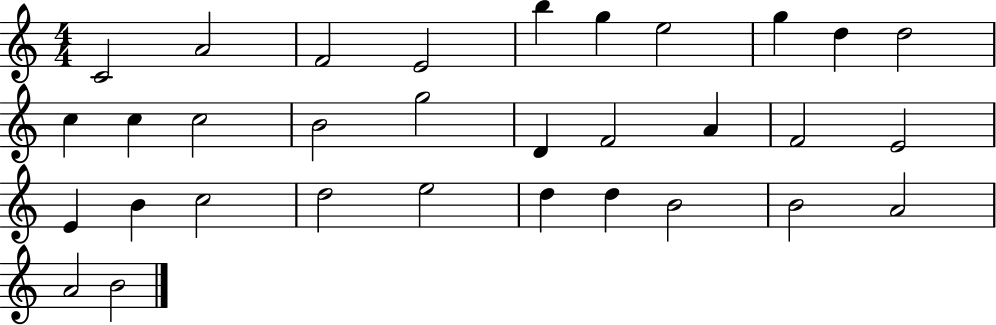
{
  \clef treble
  \numericTimeSignature
  \time 4/4
  \key c \major
  c'2 a'2 | f'2 e'2 | b''4 g''4 e''2 | g''4 d''4 d''2 | \break c''4 c''4 c''2 | b'2 g''2 | d'4 f'2 a'4 | f'2 e'2 | \break e'4 b'4 c''2 | d''2 e''2 | d''4 d''4 b'2 | b'2 a'2 | \break a'2 b'2 | \bar "|."
}